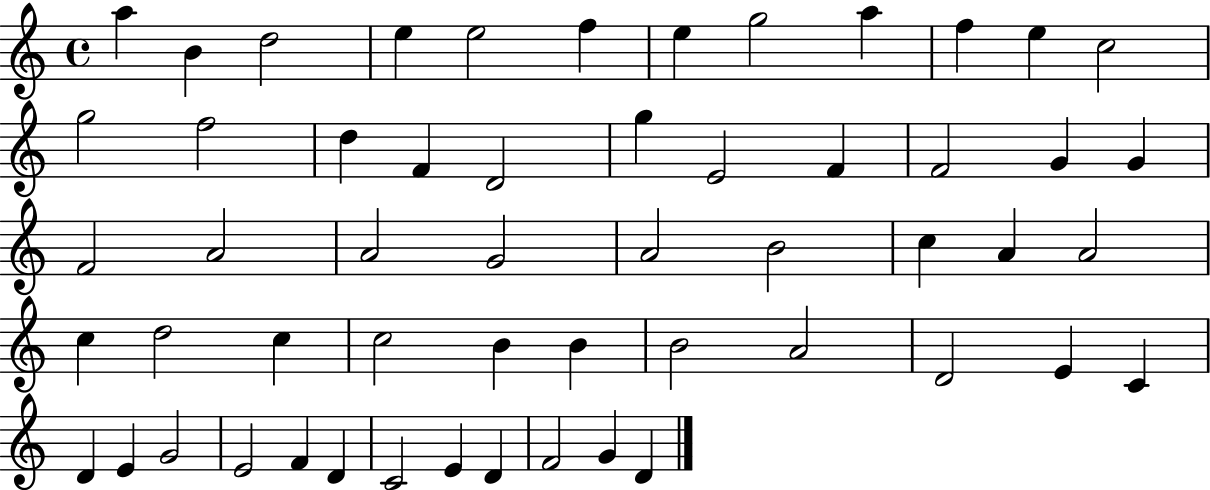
A5/q B4/q D5/h E5/q E5/h F5/q E5/q G5/h A5/q F5/q E5/q C5/h G5/h F5/h D5/q F4/q D4/h G5/q E4/h F4/q F4/h G4/q G4/q F4/h A4/h A4/h G4/h A4/h B4/h C5/q A4/q A4/h C5/q D5/h C5/q C5/h B4/q B4/q B4/h A4/h D4/h E4/q C4/q D4/q E4/q G4/h E4/h F4/q D4/q C4/h E4/q D4/q F4/h G4/q D4/q